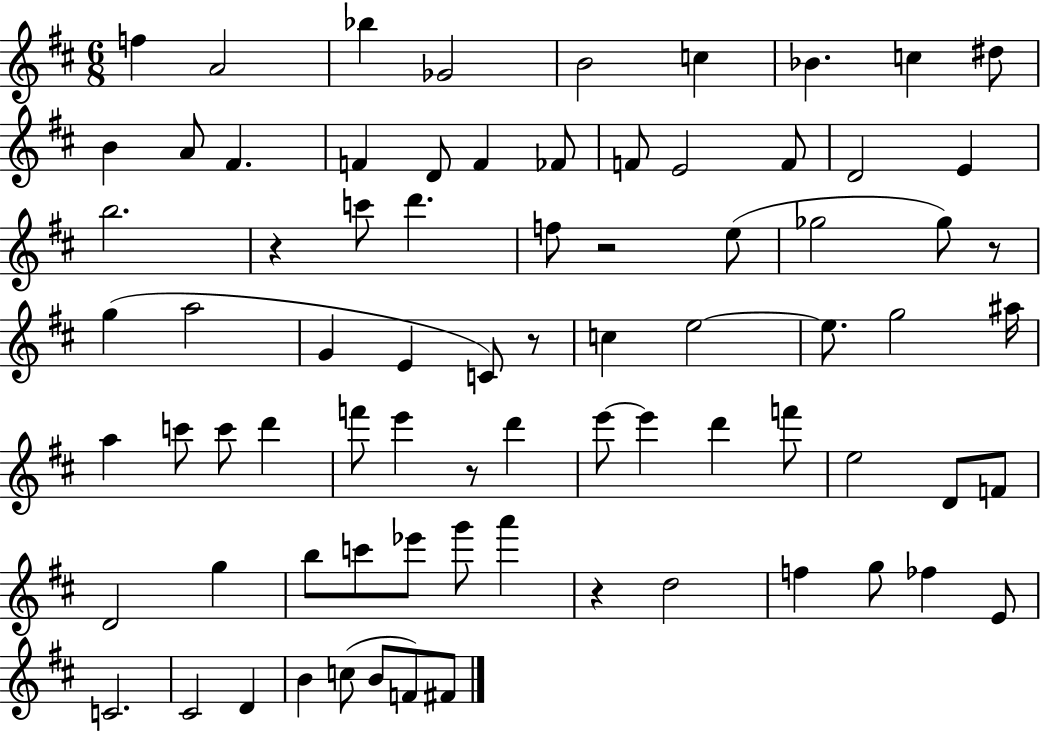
X:1
T:
M:6/8
L:1/8
K:D
=f2 A4 | _b2 _G4 | B4 =c2 | _B3 =c2 ^d |
B2 A F3 | =F2 D =F2 _F | =F E4 =F | D4 E2 |
b6 | z2 =c' d'3 | =f z4 (e | _g4 _g) z |
(g2 a4 | G2 E2 =C) z | =c2 e4- | e3/2 g4 ^a/2 |
a2 =c' =c' d'2 | =f' e'2 z d'2 | e'- e'2 d'2 =f' | e4 D =F |
D4 g2 | b =c' _e' g' a'2 | z2 d4 | =f2 g _f2 E |
=C6 | C4 D2 | B2 (=c B =F) ^F |]